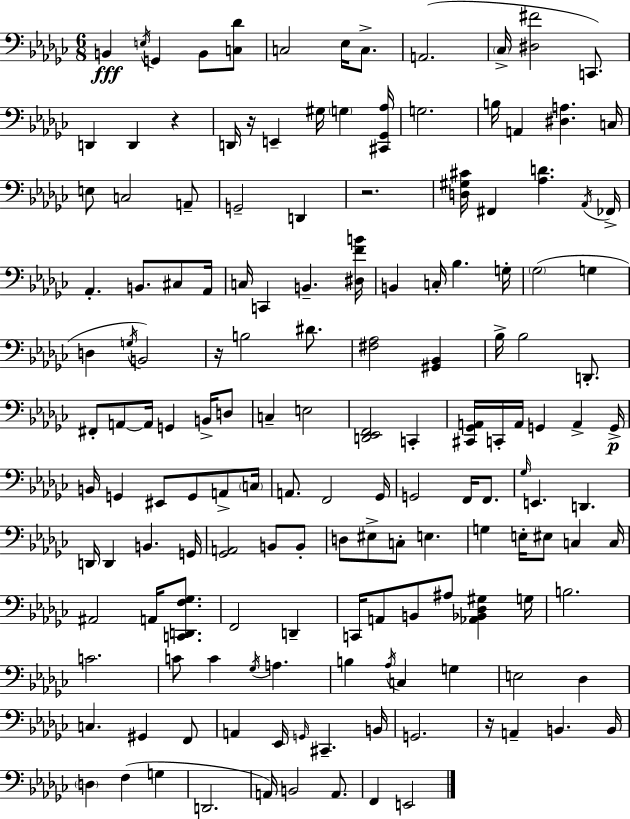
B2/q {E3/s} G2/q B2/e [C3,Db4]/e C3/h Eb3/s C3/e. A2/h. Cb3/s [D#3,F#4]/h C2/e. D2/q D2/q R/q D2/s R/s E2/q G#3/s G3/q [C#2,Gb2,Ab3]/s G3/h. B3/s A2/q [D#3,A3]/q. C3/s E3/e C3/h A2/e G2/h D2/q R/h. [D3,G#3,C#4]/s F#2/q [Ab3,D4]/q. {Ab2/s} Fb2/s Ab2/q. B2/e. C#3/e Ab2/s C3/s C2/q B2/q. [D#3,F4,B4]/s B2/q C3/s Bb3/q. G3/s Gb3/h G3/q D3/q {G3/s} B2/h R/s B3/h D#4/e. [F#3,Ab3]/h [G#2,Bb2]/q Bb3/s Bb3/h D2/e. F#2/e A2/e A2/s G2/q B2/s D3/e C3/q E3/h [D2,Eb2,F2]/h C2/q [C#2,Gb2,A2]/s C2/s A2/s G2/q A2/q G2/s B2/s G2/q E#2/e G2/e A2/e C3/s A2/e. F2/h Gb2/s G2/h F2/s F2/e. {Gb3/s} E2/q. D2/q. D2/s D2/q B2/q. G2/s [Gb2,A2]/h B2/e B2/e D3/e E#3/e C3/e E3/q. G3/q E3/s E#3/e C3/q C3/s A#2/h A2/s [C2,D2,F3,Gb3]/e. F2/h D2/q C2/s A2/e B2/e A#3/e [Ab2,Bb2,Db3,G#3]/q G3/s B3/h. C4/h. C4/e C4/q {Gb3/s} A3/q. B3/q {Ab3/s} C3/q G3/q E3/h Db3/q C3/q. G#2/q F2/e A2/q Eb2/s {G2/s} C#2/q. B2/s G2/h. R/s A2/q B2/q. B2/s D3/q F3/q G3/q D2/h. A2/s B2/h A2/e. F2/q E2/h